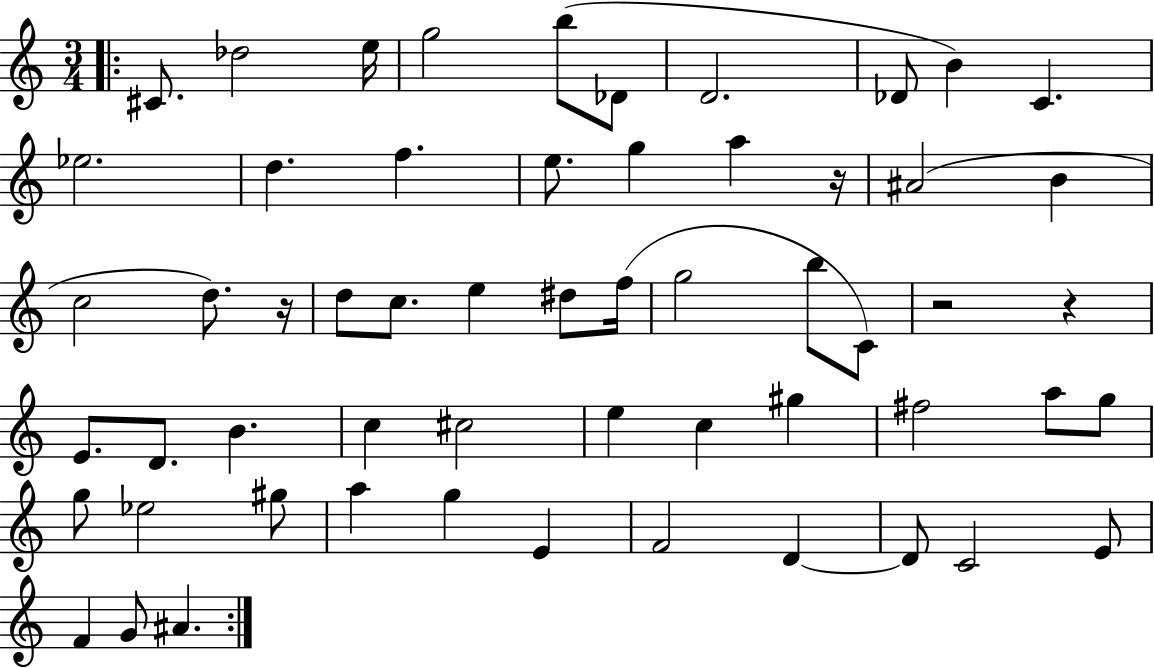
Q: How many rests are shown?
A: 4